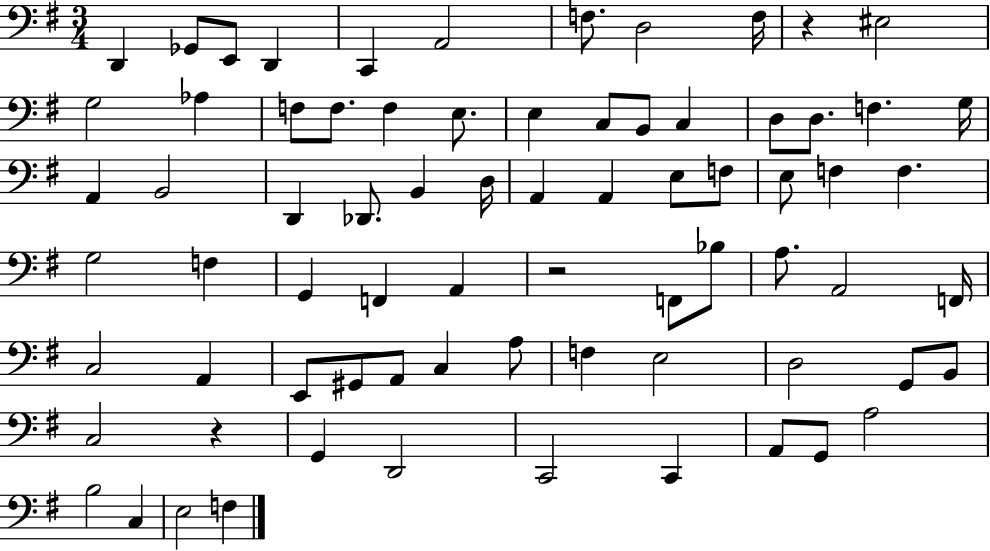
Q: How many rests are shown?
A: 3